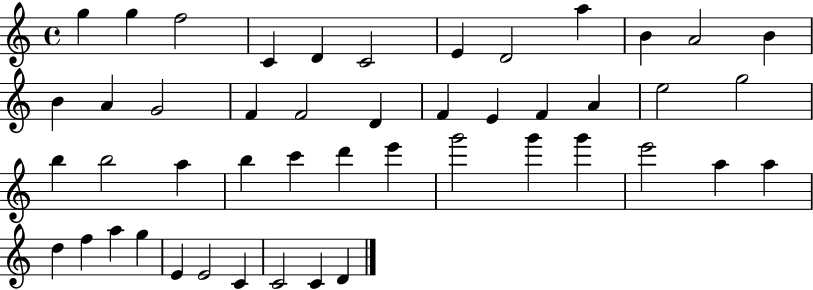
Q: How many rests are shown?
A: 0